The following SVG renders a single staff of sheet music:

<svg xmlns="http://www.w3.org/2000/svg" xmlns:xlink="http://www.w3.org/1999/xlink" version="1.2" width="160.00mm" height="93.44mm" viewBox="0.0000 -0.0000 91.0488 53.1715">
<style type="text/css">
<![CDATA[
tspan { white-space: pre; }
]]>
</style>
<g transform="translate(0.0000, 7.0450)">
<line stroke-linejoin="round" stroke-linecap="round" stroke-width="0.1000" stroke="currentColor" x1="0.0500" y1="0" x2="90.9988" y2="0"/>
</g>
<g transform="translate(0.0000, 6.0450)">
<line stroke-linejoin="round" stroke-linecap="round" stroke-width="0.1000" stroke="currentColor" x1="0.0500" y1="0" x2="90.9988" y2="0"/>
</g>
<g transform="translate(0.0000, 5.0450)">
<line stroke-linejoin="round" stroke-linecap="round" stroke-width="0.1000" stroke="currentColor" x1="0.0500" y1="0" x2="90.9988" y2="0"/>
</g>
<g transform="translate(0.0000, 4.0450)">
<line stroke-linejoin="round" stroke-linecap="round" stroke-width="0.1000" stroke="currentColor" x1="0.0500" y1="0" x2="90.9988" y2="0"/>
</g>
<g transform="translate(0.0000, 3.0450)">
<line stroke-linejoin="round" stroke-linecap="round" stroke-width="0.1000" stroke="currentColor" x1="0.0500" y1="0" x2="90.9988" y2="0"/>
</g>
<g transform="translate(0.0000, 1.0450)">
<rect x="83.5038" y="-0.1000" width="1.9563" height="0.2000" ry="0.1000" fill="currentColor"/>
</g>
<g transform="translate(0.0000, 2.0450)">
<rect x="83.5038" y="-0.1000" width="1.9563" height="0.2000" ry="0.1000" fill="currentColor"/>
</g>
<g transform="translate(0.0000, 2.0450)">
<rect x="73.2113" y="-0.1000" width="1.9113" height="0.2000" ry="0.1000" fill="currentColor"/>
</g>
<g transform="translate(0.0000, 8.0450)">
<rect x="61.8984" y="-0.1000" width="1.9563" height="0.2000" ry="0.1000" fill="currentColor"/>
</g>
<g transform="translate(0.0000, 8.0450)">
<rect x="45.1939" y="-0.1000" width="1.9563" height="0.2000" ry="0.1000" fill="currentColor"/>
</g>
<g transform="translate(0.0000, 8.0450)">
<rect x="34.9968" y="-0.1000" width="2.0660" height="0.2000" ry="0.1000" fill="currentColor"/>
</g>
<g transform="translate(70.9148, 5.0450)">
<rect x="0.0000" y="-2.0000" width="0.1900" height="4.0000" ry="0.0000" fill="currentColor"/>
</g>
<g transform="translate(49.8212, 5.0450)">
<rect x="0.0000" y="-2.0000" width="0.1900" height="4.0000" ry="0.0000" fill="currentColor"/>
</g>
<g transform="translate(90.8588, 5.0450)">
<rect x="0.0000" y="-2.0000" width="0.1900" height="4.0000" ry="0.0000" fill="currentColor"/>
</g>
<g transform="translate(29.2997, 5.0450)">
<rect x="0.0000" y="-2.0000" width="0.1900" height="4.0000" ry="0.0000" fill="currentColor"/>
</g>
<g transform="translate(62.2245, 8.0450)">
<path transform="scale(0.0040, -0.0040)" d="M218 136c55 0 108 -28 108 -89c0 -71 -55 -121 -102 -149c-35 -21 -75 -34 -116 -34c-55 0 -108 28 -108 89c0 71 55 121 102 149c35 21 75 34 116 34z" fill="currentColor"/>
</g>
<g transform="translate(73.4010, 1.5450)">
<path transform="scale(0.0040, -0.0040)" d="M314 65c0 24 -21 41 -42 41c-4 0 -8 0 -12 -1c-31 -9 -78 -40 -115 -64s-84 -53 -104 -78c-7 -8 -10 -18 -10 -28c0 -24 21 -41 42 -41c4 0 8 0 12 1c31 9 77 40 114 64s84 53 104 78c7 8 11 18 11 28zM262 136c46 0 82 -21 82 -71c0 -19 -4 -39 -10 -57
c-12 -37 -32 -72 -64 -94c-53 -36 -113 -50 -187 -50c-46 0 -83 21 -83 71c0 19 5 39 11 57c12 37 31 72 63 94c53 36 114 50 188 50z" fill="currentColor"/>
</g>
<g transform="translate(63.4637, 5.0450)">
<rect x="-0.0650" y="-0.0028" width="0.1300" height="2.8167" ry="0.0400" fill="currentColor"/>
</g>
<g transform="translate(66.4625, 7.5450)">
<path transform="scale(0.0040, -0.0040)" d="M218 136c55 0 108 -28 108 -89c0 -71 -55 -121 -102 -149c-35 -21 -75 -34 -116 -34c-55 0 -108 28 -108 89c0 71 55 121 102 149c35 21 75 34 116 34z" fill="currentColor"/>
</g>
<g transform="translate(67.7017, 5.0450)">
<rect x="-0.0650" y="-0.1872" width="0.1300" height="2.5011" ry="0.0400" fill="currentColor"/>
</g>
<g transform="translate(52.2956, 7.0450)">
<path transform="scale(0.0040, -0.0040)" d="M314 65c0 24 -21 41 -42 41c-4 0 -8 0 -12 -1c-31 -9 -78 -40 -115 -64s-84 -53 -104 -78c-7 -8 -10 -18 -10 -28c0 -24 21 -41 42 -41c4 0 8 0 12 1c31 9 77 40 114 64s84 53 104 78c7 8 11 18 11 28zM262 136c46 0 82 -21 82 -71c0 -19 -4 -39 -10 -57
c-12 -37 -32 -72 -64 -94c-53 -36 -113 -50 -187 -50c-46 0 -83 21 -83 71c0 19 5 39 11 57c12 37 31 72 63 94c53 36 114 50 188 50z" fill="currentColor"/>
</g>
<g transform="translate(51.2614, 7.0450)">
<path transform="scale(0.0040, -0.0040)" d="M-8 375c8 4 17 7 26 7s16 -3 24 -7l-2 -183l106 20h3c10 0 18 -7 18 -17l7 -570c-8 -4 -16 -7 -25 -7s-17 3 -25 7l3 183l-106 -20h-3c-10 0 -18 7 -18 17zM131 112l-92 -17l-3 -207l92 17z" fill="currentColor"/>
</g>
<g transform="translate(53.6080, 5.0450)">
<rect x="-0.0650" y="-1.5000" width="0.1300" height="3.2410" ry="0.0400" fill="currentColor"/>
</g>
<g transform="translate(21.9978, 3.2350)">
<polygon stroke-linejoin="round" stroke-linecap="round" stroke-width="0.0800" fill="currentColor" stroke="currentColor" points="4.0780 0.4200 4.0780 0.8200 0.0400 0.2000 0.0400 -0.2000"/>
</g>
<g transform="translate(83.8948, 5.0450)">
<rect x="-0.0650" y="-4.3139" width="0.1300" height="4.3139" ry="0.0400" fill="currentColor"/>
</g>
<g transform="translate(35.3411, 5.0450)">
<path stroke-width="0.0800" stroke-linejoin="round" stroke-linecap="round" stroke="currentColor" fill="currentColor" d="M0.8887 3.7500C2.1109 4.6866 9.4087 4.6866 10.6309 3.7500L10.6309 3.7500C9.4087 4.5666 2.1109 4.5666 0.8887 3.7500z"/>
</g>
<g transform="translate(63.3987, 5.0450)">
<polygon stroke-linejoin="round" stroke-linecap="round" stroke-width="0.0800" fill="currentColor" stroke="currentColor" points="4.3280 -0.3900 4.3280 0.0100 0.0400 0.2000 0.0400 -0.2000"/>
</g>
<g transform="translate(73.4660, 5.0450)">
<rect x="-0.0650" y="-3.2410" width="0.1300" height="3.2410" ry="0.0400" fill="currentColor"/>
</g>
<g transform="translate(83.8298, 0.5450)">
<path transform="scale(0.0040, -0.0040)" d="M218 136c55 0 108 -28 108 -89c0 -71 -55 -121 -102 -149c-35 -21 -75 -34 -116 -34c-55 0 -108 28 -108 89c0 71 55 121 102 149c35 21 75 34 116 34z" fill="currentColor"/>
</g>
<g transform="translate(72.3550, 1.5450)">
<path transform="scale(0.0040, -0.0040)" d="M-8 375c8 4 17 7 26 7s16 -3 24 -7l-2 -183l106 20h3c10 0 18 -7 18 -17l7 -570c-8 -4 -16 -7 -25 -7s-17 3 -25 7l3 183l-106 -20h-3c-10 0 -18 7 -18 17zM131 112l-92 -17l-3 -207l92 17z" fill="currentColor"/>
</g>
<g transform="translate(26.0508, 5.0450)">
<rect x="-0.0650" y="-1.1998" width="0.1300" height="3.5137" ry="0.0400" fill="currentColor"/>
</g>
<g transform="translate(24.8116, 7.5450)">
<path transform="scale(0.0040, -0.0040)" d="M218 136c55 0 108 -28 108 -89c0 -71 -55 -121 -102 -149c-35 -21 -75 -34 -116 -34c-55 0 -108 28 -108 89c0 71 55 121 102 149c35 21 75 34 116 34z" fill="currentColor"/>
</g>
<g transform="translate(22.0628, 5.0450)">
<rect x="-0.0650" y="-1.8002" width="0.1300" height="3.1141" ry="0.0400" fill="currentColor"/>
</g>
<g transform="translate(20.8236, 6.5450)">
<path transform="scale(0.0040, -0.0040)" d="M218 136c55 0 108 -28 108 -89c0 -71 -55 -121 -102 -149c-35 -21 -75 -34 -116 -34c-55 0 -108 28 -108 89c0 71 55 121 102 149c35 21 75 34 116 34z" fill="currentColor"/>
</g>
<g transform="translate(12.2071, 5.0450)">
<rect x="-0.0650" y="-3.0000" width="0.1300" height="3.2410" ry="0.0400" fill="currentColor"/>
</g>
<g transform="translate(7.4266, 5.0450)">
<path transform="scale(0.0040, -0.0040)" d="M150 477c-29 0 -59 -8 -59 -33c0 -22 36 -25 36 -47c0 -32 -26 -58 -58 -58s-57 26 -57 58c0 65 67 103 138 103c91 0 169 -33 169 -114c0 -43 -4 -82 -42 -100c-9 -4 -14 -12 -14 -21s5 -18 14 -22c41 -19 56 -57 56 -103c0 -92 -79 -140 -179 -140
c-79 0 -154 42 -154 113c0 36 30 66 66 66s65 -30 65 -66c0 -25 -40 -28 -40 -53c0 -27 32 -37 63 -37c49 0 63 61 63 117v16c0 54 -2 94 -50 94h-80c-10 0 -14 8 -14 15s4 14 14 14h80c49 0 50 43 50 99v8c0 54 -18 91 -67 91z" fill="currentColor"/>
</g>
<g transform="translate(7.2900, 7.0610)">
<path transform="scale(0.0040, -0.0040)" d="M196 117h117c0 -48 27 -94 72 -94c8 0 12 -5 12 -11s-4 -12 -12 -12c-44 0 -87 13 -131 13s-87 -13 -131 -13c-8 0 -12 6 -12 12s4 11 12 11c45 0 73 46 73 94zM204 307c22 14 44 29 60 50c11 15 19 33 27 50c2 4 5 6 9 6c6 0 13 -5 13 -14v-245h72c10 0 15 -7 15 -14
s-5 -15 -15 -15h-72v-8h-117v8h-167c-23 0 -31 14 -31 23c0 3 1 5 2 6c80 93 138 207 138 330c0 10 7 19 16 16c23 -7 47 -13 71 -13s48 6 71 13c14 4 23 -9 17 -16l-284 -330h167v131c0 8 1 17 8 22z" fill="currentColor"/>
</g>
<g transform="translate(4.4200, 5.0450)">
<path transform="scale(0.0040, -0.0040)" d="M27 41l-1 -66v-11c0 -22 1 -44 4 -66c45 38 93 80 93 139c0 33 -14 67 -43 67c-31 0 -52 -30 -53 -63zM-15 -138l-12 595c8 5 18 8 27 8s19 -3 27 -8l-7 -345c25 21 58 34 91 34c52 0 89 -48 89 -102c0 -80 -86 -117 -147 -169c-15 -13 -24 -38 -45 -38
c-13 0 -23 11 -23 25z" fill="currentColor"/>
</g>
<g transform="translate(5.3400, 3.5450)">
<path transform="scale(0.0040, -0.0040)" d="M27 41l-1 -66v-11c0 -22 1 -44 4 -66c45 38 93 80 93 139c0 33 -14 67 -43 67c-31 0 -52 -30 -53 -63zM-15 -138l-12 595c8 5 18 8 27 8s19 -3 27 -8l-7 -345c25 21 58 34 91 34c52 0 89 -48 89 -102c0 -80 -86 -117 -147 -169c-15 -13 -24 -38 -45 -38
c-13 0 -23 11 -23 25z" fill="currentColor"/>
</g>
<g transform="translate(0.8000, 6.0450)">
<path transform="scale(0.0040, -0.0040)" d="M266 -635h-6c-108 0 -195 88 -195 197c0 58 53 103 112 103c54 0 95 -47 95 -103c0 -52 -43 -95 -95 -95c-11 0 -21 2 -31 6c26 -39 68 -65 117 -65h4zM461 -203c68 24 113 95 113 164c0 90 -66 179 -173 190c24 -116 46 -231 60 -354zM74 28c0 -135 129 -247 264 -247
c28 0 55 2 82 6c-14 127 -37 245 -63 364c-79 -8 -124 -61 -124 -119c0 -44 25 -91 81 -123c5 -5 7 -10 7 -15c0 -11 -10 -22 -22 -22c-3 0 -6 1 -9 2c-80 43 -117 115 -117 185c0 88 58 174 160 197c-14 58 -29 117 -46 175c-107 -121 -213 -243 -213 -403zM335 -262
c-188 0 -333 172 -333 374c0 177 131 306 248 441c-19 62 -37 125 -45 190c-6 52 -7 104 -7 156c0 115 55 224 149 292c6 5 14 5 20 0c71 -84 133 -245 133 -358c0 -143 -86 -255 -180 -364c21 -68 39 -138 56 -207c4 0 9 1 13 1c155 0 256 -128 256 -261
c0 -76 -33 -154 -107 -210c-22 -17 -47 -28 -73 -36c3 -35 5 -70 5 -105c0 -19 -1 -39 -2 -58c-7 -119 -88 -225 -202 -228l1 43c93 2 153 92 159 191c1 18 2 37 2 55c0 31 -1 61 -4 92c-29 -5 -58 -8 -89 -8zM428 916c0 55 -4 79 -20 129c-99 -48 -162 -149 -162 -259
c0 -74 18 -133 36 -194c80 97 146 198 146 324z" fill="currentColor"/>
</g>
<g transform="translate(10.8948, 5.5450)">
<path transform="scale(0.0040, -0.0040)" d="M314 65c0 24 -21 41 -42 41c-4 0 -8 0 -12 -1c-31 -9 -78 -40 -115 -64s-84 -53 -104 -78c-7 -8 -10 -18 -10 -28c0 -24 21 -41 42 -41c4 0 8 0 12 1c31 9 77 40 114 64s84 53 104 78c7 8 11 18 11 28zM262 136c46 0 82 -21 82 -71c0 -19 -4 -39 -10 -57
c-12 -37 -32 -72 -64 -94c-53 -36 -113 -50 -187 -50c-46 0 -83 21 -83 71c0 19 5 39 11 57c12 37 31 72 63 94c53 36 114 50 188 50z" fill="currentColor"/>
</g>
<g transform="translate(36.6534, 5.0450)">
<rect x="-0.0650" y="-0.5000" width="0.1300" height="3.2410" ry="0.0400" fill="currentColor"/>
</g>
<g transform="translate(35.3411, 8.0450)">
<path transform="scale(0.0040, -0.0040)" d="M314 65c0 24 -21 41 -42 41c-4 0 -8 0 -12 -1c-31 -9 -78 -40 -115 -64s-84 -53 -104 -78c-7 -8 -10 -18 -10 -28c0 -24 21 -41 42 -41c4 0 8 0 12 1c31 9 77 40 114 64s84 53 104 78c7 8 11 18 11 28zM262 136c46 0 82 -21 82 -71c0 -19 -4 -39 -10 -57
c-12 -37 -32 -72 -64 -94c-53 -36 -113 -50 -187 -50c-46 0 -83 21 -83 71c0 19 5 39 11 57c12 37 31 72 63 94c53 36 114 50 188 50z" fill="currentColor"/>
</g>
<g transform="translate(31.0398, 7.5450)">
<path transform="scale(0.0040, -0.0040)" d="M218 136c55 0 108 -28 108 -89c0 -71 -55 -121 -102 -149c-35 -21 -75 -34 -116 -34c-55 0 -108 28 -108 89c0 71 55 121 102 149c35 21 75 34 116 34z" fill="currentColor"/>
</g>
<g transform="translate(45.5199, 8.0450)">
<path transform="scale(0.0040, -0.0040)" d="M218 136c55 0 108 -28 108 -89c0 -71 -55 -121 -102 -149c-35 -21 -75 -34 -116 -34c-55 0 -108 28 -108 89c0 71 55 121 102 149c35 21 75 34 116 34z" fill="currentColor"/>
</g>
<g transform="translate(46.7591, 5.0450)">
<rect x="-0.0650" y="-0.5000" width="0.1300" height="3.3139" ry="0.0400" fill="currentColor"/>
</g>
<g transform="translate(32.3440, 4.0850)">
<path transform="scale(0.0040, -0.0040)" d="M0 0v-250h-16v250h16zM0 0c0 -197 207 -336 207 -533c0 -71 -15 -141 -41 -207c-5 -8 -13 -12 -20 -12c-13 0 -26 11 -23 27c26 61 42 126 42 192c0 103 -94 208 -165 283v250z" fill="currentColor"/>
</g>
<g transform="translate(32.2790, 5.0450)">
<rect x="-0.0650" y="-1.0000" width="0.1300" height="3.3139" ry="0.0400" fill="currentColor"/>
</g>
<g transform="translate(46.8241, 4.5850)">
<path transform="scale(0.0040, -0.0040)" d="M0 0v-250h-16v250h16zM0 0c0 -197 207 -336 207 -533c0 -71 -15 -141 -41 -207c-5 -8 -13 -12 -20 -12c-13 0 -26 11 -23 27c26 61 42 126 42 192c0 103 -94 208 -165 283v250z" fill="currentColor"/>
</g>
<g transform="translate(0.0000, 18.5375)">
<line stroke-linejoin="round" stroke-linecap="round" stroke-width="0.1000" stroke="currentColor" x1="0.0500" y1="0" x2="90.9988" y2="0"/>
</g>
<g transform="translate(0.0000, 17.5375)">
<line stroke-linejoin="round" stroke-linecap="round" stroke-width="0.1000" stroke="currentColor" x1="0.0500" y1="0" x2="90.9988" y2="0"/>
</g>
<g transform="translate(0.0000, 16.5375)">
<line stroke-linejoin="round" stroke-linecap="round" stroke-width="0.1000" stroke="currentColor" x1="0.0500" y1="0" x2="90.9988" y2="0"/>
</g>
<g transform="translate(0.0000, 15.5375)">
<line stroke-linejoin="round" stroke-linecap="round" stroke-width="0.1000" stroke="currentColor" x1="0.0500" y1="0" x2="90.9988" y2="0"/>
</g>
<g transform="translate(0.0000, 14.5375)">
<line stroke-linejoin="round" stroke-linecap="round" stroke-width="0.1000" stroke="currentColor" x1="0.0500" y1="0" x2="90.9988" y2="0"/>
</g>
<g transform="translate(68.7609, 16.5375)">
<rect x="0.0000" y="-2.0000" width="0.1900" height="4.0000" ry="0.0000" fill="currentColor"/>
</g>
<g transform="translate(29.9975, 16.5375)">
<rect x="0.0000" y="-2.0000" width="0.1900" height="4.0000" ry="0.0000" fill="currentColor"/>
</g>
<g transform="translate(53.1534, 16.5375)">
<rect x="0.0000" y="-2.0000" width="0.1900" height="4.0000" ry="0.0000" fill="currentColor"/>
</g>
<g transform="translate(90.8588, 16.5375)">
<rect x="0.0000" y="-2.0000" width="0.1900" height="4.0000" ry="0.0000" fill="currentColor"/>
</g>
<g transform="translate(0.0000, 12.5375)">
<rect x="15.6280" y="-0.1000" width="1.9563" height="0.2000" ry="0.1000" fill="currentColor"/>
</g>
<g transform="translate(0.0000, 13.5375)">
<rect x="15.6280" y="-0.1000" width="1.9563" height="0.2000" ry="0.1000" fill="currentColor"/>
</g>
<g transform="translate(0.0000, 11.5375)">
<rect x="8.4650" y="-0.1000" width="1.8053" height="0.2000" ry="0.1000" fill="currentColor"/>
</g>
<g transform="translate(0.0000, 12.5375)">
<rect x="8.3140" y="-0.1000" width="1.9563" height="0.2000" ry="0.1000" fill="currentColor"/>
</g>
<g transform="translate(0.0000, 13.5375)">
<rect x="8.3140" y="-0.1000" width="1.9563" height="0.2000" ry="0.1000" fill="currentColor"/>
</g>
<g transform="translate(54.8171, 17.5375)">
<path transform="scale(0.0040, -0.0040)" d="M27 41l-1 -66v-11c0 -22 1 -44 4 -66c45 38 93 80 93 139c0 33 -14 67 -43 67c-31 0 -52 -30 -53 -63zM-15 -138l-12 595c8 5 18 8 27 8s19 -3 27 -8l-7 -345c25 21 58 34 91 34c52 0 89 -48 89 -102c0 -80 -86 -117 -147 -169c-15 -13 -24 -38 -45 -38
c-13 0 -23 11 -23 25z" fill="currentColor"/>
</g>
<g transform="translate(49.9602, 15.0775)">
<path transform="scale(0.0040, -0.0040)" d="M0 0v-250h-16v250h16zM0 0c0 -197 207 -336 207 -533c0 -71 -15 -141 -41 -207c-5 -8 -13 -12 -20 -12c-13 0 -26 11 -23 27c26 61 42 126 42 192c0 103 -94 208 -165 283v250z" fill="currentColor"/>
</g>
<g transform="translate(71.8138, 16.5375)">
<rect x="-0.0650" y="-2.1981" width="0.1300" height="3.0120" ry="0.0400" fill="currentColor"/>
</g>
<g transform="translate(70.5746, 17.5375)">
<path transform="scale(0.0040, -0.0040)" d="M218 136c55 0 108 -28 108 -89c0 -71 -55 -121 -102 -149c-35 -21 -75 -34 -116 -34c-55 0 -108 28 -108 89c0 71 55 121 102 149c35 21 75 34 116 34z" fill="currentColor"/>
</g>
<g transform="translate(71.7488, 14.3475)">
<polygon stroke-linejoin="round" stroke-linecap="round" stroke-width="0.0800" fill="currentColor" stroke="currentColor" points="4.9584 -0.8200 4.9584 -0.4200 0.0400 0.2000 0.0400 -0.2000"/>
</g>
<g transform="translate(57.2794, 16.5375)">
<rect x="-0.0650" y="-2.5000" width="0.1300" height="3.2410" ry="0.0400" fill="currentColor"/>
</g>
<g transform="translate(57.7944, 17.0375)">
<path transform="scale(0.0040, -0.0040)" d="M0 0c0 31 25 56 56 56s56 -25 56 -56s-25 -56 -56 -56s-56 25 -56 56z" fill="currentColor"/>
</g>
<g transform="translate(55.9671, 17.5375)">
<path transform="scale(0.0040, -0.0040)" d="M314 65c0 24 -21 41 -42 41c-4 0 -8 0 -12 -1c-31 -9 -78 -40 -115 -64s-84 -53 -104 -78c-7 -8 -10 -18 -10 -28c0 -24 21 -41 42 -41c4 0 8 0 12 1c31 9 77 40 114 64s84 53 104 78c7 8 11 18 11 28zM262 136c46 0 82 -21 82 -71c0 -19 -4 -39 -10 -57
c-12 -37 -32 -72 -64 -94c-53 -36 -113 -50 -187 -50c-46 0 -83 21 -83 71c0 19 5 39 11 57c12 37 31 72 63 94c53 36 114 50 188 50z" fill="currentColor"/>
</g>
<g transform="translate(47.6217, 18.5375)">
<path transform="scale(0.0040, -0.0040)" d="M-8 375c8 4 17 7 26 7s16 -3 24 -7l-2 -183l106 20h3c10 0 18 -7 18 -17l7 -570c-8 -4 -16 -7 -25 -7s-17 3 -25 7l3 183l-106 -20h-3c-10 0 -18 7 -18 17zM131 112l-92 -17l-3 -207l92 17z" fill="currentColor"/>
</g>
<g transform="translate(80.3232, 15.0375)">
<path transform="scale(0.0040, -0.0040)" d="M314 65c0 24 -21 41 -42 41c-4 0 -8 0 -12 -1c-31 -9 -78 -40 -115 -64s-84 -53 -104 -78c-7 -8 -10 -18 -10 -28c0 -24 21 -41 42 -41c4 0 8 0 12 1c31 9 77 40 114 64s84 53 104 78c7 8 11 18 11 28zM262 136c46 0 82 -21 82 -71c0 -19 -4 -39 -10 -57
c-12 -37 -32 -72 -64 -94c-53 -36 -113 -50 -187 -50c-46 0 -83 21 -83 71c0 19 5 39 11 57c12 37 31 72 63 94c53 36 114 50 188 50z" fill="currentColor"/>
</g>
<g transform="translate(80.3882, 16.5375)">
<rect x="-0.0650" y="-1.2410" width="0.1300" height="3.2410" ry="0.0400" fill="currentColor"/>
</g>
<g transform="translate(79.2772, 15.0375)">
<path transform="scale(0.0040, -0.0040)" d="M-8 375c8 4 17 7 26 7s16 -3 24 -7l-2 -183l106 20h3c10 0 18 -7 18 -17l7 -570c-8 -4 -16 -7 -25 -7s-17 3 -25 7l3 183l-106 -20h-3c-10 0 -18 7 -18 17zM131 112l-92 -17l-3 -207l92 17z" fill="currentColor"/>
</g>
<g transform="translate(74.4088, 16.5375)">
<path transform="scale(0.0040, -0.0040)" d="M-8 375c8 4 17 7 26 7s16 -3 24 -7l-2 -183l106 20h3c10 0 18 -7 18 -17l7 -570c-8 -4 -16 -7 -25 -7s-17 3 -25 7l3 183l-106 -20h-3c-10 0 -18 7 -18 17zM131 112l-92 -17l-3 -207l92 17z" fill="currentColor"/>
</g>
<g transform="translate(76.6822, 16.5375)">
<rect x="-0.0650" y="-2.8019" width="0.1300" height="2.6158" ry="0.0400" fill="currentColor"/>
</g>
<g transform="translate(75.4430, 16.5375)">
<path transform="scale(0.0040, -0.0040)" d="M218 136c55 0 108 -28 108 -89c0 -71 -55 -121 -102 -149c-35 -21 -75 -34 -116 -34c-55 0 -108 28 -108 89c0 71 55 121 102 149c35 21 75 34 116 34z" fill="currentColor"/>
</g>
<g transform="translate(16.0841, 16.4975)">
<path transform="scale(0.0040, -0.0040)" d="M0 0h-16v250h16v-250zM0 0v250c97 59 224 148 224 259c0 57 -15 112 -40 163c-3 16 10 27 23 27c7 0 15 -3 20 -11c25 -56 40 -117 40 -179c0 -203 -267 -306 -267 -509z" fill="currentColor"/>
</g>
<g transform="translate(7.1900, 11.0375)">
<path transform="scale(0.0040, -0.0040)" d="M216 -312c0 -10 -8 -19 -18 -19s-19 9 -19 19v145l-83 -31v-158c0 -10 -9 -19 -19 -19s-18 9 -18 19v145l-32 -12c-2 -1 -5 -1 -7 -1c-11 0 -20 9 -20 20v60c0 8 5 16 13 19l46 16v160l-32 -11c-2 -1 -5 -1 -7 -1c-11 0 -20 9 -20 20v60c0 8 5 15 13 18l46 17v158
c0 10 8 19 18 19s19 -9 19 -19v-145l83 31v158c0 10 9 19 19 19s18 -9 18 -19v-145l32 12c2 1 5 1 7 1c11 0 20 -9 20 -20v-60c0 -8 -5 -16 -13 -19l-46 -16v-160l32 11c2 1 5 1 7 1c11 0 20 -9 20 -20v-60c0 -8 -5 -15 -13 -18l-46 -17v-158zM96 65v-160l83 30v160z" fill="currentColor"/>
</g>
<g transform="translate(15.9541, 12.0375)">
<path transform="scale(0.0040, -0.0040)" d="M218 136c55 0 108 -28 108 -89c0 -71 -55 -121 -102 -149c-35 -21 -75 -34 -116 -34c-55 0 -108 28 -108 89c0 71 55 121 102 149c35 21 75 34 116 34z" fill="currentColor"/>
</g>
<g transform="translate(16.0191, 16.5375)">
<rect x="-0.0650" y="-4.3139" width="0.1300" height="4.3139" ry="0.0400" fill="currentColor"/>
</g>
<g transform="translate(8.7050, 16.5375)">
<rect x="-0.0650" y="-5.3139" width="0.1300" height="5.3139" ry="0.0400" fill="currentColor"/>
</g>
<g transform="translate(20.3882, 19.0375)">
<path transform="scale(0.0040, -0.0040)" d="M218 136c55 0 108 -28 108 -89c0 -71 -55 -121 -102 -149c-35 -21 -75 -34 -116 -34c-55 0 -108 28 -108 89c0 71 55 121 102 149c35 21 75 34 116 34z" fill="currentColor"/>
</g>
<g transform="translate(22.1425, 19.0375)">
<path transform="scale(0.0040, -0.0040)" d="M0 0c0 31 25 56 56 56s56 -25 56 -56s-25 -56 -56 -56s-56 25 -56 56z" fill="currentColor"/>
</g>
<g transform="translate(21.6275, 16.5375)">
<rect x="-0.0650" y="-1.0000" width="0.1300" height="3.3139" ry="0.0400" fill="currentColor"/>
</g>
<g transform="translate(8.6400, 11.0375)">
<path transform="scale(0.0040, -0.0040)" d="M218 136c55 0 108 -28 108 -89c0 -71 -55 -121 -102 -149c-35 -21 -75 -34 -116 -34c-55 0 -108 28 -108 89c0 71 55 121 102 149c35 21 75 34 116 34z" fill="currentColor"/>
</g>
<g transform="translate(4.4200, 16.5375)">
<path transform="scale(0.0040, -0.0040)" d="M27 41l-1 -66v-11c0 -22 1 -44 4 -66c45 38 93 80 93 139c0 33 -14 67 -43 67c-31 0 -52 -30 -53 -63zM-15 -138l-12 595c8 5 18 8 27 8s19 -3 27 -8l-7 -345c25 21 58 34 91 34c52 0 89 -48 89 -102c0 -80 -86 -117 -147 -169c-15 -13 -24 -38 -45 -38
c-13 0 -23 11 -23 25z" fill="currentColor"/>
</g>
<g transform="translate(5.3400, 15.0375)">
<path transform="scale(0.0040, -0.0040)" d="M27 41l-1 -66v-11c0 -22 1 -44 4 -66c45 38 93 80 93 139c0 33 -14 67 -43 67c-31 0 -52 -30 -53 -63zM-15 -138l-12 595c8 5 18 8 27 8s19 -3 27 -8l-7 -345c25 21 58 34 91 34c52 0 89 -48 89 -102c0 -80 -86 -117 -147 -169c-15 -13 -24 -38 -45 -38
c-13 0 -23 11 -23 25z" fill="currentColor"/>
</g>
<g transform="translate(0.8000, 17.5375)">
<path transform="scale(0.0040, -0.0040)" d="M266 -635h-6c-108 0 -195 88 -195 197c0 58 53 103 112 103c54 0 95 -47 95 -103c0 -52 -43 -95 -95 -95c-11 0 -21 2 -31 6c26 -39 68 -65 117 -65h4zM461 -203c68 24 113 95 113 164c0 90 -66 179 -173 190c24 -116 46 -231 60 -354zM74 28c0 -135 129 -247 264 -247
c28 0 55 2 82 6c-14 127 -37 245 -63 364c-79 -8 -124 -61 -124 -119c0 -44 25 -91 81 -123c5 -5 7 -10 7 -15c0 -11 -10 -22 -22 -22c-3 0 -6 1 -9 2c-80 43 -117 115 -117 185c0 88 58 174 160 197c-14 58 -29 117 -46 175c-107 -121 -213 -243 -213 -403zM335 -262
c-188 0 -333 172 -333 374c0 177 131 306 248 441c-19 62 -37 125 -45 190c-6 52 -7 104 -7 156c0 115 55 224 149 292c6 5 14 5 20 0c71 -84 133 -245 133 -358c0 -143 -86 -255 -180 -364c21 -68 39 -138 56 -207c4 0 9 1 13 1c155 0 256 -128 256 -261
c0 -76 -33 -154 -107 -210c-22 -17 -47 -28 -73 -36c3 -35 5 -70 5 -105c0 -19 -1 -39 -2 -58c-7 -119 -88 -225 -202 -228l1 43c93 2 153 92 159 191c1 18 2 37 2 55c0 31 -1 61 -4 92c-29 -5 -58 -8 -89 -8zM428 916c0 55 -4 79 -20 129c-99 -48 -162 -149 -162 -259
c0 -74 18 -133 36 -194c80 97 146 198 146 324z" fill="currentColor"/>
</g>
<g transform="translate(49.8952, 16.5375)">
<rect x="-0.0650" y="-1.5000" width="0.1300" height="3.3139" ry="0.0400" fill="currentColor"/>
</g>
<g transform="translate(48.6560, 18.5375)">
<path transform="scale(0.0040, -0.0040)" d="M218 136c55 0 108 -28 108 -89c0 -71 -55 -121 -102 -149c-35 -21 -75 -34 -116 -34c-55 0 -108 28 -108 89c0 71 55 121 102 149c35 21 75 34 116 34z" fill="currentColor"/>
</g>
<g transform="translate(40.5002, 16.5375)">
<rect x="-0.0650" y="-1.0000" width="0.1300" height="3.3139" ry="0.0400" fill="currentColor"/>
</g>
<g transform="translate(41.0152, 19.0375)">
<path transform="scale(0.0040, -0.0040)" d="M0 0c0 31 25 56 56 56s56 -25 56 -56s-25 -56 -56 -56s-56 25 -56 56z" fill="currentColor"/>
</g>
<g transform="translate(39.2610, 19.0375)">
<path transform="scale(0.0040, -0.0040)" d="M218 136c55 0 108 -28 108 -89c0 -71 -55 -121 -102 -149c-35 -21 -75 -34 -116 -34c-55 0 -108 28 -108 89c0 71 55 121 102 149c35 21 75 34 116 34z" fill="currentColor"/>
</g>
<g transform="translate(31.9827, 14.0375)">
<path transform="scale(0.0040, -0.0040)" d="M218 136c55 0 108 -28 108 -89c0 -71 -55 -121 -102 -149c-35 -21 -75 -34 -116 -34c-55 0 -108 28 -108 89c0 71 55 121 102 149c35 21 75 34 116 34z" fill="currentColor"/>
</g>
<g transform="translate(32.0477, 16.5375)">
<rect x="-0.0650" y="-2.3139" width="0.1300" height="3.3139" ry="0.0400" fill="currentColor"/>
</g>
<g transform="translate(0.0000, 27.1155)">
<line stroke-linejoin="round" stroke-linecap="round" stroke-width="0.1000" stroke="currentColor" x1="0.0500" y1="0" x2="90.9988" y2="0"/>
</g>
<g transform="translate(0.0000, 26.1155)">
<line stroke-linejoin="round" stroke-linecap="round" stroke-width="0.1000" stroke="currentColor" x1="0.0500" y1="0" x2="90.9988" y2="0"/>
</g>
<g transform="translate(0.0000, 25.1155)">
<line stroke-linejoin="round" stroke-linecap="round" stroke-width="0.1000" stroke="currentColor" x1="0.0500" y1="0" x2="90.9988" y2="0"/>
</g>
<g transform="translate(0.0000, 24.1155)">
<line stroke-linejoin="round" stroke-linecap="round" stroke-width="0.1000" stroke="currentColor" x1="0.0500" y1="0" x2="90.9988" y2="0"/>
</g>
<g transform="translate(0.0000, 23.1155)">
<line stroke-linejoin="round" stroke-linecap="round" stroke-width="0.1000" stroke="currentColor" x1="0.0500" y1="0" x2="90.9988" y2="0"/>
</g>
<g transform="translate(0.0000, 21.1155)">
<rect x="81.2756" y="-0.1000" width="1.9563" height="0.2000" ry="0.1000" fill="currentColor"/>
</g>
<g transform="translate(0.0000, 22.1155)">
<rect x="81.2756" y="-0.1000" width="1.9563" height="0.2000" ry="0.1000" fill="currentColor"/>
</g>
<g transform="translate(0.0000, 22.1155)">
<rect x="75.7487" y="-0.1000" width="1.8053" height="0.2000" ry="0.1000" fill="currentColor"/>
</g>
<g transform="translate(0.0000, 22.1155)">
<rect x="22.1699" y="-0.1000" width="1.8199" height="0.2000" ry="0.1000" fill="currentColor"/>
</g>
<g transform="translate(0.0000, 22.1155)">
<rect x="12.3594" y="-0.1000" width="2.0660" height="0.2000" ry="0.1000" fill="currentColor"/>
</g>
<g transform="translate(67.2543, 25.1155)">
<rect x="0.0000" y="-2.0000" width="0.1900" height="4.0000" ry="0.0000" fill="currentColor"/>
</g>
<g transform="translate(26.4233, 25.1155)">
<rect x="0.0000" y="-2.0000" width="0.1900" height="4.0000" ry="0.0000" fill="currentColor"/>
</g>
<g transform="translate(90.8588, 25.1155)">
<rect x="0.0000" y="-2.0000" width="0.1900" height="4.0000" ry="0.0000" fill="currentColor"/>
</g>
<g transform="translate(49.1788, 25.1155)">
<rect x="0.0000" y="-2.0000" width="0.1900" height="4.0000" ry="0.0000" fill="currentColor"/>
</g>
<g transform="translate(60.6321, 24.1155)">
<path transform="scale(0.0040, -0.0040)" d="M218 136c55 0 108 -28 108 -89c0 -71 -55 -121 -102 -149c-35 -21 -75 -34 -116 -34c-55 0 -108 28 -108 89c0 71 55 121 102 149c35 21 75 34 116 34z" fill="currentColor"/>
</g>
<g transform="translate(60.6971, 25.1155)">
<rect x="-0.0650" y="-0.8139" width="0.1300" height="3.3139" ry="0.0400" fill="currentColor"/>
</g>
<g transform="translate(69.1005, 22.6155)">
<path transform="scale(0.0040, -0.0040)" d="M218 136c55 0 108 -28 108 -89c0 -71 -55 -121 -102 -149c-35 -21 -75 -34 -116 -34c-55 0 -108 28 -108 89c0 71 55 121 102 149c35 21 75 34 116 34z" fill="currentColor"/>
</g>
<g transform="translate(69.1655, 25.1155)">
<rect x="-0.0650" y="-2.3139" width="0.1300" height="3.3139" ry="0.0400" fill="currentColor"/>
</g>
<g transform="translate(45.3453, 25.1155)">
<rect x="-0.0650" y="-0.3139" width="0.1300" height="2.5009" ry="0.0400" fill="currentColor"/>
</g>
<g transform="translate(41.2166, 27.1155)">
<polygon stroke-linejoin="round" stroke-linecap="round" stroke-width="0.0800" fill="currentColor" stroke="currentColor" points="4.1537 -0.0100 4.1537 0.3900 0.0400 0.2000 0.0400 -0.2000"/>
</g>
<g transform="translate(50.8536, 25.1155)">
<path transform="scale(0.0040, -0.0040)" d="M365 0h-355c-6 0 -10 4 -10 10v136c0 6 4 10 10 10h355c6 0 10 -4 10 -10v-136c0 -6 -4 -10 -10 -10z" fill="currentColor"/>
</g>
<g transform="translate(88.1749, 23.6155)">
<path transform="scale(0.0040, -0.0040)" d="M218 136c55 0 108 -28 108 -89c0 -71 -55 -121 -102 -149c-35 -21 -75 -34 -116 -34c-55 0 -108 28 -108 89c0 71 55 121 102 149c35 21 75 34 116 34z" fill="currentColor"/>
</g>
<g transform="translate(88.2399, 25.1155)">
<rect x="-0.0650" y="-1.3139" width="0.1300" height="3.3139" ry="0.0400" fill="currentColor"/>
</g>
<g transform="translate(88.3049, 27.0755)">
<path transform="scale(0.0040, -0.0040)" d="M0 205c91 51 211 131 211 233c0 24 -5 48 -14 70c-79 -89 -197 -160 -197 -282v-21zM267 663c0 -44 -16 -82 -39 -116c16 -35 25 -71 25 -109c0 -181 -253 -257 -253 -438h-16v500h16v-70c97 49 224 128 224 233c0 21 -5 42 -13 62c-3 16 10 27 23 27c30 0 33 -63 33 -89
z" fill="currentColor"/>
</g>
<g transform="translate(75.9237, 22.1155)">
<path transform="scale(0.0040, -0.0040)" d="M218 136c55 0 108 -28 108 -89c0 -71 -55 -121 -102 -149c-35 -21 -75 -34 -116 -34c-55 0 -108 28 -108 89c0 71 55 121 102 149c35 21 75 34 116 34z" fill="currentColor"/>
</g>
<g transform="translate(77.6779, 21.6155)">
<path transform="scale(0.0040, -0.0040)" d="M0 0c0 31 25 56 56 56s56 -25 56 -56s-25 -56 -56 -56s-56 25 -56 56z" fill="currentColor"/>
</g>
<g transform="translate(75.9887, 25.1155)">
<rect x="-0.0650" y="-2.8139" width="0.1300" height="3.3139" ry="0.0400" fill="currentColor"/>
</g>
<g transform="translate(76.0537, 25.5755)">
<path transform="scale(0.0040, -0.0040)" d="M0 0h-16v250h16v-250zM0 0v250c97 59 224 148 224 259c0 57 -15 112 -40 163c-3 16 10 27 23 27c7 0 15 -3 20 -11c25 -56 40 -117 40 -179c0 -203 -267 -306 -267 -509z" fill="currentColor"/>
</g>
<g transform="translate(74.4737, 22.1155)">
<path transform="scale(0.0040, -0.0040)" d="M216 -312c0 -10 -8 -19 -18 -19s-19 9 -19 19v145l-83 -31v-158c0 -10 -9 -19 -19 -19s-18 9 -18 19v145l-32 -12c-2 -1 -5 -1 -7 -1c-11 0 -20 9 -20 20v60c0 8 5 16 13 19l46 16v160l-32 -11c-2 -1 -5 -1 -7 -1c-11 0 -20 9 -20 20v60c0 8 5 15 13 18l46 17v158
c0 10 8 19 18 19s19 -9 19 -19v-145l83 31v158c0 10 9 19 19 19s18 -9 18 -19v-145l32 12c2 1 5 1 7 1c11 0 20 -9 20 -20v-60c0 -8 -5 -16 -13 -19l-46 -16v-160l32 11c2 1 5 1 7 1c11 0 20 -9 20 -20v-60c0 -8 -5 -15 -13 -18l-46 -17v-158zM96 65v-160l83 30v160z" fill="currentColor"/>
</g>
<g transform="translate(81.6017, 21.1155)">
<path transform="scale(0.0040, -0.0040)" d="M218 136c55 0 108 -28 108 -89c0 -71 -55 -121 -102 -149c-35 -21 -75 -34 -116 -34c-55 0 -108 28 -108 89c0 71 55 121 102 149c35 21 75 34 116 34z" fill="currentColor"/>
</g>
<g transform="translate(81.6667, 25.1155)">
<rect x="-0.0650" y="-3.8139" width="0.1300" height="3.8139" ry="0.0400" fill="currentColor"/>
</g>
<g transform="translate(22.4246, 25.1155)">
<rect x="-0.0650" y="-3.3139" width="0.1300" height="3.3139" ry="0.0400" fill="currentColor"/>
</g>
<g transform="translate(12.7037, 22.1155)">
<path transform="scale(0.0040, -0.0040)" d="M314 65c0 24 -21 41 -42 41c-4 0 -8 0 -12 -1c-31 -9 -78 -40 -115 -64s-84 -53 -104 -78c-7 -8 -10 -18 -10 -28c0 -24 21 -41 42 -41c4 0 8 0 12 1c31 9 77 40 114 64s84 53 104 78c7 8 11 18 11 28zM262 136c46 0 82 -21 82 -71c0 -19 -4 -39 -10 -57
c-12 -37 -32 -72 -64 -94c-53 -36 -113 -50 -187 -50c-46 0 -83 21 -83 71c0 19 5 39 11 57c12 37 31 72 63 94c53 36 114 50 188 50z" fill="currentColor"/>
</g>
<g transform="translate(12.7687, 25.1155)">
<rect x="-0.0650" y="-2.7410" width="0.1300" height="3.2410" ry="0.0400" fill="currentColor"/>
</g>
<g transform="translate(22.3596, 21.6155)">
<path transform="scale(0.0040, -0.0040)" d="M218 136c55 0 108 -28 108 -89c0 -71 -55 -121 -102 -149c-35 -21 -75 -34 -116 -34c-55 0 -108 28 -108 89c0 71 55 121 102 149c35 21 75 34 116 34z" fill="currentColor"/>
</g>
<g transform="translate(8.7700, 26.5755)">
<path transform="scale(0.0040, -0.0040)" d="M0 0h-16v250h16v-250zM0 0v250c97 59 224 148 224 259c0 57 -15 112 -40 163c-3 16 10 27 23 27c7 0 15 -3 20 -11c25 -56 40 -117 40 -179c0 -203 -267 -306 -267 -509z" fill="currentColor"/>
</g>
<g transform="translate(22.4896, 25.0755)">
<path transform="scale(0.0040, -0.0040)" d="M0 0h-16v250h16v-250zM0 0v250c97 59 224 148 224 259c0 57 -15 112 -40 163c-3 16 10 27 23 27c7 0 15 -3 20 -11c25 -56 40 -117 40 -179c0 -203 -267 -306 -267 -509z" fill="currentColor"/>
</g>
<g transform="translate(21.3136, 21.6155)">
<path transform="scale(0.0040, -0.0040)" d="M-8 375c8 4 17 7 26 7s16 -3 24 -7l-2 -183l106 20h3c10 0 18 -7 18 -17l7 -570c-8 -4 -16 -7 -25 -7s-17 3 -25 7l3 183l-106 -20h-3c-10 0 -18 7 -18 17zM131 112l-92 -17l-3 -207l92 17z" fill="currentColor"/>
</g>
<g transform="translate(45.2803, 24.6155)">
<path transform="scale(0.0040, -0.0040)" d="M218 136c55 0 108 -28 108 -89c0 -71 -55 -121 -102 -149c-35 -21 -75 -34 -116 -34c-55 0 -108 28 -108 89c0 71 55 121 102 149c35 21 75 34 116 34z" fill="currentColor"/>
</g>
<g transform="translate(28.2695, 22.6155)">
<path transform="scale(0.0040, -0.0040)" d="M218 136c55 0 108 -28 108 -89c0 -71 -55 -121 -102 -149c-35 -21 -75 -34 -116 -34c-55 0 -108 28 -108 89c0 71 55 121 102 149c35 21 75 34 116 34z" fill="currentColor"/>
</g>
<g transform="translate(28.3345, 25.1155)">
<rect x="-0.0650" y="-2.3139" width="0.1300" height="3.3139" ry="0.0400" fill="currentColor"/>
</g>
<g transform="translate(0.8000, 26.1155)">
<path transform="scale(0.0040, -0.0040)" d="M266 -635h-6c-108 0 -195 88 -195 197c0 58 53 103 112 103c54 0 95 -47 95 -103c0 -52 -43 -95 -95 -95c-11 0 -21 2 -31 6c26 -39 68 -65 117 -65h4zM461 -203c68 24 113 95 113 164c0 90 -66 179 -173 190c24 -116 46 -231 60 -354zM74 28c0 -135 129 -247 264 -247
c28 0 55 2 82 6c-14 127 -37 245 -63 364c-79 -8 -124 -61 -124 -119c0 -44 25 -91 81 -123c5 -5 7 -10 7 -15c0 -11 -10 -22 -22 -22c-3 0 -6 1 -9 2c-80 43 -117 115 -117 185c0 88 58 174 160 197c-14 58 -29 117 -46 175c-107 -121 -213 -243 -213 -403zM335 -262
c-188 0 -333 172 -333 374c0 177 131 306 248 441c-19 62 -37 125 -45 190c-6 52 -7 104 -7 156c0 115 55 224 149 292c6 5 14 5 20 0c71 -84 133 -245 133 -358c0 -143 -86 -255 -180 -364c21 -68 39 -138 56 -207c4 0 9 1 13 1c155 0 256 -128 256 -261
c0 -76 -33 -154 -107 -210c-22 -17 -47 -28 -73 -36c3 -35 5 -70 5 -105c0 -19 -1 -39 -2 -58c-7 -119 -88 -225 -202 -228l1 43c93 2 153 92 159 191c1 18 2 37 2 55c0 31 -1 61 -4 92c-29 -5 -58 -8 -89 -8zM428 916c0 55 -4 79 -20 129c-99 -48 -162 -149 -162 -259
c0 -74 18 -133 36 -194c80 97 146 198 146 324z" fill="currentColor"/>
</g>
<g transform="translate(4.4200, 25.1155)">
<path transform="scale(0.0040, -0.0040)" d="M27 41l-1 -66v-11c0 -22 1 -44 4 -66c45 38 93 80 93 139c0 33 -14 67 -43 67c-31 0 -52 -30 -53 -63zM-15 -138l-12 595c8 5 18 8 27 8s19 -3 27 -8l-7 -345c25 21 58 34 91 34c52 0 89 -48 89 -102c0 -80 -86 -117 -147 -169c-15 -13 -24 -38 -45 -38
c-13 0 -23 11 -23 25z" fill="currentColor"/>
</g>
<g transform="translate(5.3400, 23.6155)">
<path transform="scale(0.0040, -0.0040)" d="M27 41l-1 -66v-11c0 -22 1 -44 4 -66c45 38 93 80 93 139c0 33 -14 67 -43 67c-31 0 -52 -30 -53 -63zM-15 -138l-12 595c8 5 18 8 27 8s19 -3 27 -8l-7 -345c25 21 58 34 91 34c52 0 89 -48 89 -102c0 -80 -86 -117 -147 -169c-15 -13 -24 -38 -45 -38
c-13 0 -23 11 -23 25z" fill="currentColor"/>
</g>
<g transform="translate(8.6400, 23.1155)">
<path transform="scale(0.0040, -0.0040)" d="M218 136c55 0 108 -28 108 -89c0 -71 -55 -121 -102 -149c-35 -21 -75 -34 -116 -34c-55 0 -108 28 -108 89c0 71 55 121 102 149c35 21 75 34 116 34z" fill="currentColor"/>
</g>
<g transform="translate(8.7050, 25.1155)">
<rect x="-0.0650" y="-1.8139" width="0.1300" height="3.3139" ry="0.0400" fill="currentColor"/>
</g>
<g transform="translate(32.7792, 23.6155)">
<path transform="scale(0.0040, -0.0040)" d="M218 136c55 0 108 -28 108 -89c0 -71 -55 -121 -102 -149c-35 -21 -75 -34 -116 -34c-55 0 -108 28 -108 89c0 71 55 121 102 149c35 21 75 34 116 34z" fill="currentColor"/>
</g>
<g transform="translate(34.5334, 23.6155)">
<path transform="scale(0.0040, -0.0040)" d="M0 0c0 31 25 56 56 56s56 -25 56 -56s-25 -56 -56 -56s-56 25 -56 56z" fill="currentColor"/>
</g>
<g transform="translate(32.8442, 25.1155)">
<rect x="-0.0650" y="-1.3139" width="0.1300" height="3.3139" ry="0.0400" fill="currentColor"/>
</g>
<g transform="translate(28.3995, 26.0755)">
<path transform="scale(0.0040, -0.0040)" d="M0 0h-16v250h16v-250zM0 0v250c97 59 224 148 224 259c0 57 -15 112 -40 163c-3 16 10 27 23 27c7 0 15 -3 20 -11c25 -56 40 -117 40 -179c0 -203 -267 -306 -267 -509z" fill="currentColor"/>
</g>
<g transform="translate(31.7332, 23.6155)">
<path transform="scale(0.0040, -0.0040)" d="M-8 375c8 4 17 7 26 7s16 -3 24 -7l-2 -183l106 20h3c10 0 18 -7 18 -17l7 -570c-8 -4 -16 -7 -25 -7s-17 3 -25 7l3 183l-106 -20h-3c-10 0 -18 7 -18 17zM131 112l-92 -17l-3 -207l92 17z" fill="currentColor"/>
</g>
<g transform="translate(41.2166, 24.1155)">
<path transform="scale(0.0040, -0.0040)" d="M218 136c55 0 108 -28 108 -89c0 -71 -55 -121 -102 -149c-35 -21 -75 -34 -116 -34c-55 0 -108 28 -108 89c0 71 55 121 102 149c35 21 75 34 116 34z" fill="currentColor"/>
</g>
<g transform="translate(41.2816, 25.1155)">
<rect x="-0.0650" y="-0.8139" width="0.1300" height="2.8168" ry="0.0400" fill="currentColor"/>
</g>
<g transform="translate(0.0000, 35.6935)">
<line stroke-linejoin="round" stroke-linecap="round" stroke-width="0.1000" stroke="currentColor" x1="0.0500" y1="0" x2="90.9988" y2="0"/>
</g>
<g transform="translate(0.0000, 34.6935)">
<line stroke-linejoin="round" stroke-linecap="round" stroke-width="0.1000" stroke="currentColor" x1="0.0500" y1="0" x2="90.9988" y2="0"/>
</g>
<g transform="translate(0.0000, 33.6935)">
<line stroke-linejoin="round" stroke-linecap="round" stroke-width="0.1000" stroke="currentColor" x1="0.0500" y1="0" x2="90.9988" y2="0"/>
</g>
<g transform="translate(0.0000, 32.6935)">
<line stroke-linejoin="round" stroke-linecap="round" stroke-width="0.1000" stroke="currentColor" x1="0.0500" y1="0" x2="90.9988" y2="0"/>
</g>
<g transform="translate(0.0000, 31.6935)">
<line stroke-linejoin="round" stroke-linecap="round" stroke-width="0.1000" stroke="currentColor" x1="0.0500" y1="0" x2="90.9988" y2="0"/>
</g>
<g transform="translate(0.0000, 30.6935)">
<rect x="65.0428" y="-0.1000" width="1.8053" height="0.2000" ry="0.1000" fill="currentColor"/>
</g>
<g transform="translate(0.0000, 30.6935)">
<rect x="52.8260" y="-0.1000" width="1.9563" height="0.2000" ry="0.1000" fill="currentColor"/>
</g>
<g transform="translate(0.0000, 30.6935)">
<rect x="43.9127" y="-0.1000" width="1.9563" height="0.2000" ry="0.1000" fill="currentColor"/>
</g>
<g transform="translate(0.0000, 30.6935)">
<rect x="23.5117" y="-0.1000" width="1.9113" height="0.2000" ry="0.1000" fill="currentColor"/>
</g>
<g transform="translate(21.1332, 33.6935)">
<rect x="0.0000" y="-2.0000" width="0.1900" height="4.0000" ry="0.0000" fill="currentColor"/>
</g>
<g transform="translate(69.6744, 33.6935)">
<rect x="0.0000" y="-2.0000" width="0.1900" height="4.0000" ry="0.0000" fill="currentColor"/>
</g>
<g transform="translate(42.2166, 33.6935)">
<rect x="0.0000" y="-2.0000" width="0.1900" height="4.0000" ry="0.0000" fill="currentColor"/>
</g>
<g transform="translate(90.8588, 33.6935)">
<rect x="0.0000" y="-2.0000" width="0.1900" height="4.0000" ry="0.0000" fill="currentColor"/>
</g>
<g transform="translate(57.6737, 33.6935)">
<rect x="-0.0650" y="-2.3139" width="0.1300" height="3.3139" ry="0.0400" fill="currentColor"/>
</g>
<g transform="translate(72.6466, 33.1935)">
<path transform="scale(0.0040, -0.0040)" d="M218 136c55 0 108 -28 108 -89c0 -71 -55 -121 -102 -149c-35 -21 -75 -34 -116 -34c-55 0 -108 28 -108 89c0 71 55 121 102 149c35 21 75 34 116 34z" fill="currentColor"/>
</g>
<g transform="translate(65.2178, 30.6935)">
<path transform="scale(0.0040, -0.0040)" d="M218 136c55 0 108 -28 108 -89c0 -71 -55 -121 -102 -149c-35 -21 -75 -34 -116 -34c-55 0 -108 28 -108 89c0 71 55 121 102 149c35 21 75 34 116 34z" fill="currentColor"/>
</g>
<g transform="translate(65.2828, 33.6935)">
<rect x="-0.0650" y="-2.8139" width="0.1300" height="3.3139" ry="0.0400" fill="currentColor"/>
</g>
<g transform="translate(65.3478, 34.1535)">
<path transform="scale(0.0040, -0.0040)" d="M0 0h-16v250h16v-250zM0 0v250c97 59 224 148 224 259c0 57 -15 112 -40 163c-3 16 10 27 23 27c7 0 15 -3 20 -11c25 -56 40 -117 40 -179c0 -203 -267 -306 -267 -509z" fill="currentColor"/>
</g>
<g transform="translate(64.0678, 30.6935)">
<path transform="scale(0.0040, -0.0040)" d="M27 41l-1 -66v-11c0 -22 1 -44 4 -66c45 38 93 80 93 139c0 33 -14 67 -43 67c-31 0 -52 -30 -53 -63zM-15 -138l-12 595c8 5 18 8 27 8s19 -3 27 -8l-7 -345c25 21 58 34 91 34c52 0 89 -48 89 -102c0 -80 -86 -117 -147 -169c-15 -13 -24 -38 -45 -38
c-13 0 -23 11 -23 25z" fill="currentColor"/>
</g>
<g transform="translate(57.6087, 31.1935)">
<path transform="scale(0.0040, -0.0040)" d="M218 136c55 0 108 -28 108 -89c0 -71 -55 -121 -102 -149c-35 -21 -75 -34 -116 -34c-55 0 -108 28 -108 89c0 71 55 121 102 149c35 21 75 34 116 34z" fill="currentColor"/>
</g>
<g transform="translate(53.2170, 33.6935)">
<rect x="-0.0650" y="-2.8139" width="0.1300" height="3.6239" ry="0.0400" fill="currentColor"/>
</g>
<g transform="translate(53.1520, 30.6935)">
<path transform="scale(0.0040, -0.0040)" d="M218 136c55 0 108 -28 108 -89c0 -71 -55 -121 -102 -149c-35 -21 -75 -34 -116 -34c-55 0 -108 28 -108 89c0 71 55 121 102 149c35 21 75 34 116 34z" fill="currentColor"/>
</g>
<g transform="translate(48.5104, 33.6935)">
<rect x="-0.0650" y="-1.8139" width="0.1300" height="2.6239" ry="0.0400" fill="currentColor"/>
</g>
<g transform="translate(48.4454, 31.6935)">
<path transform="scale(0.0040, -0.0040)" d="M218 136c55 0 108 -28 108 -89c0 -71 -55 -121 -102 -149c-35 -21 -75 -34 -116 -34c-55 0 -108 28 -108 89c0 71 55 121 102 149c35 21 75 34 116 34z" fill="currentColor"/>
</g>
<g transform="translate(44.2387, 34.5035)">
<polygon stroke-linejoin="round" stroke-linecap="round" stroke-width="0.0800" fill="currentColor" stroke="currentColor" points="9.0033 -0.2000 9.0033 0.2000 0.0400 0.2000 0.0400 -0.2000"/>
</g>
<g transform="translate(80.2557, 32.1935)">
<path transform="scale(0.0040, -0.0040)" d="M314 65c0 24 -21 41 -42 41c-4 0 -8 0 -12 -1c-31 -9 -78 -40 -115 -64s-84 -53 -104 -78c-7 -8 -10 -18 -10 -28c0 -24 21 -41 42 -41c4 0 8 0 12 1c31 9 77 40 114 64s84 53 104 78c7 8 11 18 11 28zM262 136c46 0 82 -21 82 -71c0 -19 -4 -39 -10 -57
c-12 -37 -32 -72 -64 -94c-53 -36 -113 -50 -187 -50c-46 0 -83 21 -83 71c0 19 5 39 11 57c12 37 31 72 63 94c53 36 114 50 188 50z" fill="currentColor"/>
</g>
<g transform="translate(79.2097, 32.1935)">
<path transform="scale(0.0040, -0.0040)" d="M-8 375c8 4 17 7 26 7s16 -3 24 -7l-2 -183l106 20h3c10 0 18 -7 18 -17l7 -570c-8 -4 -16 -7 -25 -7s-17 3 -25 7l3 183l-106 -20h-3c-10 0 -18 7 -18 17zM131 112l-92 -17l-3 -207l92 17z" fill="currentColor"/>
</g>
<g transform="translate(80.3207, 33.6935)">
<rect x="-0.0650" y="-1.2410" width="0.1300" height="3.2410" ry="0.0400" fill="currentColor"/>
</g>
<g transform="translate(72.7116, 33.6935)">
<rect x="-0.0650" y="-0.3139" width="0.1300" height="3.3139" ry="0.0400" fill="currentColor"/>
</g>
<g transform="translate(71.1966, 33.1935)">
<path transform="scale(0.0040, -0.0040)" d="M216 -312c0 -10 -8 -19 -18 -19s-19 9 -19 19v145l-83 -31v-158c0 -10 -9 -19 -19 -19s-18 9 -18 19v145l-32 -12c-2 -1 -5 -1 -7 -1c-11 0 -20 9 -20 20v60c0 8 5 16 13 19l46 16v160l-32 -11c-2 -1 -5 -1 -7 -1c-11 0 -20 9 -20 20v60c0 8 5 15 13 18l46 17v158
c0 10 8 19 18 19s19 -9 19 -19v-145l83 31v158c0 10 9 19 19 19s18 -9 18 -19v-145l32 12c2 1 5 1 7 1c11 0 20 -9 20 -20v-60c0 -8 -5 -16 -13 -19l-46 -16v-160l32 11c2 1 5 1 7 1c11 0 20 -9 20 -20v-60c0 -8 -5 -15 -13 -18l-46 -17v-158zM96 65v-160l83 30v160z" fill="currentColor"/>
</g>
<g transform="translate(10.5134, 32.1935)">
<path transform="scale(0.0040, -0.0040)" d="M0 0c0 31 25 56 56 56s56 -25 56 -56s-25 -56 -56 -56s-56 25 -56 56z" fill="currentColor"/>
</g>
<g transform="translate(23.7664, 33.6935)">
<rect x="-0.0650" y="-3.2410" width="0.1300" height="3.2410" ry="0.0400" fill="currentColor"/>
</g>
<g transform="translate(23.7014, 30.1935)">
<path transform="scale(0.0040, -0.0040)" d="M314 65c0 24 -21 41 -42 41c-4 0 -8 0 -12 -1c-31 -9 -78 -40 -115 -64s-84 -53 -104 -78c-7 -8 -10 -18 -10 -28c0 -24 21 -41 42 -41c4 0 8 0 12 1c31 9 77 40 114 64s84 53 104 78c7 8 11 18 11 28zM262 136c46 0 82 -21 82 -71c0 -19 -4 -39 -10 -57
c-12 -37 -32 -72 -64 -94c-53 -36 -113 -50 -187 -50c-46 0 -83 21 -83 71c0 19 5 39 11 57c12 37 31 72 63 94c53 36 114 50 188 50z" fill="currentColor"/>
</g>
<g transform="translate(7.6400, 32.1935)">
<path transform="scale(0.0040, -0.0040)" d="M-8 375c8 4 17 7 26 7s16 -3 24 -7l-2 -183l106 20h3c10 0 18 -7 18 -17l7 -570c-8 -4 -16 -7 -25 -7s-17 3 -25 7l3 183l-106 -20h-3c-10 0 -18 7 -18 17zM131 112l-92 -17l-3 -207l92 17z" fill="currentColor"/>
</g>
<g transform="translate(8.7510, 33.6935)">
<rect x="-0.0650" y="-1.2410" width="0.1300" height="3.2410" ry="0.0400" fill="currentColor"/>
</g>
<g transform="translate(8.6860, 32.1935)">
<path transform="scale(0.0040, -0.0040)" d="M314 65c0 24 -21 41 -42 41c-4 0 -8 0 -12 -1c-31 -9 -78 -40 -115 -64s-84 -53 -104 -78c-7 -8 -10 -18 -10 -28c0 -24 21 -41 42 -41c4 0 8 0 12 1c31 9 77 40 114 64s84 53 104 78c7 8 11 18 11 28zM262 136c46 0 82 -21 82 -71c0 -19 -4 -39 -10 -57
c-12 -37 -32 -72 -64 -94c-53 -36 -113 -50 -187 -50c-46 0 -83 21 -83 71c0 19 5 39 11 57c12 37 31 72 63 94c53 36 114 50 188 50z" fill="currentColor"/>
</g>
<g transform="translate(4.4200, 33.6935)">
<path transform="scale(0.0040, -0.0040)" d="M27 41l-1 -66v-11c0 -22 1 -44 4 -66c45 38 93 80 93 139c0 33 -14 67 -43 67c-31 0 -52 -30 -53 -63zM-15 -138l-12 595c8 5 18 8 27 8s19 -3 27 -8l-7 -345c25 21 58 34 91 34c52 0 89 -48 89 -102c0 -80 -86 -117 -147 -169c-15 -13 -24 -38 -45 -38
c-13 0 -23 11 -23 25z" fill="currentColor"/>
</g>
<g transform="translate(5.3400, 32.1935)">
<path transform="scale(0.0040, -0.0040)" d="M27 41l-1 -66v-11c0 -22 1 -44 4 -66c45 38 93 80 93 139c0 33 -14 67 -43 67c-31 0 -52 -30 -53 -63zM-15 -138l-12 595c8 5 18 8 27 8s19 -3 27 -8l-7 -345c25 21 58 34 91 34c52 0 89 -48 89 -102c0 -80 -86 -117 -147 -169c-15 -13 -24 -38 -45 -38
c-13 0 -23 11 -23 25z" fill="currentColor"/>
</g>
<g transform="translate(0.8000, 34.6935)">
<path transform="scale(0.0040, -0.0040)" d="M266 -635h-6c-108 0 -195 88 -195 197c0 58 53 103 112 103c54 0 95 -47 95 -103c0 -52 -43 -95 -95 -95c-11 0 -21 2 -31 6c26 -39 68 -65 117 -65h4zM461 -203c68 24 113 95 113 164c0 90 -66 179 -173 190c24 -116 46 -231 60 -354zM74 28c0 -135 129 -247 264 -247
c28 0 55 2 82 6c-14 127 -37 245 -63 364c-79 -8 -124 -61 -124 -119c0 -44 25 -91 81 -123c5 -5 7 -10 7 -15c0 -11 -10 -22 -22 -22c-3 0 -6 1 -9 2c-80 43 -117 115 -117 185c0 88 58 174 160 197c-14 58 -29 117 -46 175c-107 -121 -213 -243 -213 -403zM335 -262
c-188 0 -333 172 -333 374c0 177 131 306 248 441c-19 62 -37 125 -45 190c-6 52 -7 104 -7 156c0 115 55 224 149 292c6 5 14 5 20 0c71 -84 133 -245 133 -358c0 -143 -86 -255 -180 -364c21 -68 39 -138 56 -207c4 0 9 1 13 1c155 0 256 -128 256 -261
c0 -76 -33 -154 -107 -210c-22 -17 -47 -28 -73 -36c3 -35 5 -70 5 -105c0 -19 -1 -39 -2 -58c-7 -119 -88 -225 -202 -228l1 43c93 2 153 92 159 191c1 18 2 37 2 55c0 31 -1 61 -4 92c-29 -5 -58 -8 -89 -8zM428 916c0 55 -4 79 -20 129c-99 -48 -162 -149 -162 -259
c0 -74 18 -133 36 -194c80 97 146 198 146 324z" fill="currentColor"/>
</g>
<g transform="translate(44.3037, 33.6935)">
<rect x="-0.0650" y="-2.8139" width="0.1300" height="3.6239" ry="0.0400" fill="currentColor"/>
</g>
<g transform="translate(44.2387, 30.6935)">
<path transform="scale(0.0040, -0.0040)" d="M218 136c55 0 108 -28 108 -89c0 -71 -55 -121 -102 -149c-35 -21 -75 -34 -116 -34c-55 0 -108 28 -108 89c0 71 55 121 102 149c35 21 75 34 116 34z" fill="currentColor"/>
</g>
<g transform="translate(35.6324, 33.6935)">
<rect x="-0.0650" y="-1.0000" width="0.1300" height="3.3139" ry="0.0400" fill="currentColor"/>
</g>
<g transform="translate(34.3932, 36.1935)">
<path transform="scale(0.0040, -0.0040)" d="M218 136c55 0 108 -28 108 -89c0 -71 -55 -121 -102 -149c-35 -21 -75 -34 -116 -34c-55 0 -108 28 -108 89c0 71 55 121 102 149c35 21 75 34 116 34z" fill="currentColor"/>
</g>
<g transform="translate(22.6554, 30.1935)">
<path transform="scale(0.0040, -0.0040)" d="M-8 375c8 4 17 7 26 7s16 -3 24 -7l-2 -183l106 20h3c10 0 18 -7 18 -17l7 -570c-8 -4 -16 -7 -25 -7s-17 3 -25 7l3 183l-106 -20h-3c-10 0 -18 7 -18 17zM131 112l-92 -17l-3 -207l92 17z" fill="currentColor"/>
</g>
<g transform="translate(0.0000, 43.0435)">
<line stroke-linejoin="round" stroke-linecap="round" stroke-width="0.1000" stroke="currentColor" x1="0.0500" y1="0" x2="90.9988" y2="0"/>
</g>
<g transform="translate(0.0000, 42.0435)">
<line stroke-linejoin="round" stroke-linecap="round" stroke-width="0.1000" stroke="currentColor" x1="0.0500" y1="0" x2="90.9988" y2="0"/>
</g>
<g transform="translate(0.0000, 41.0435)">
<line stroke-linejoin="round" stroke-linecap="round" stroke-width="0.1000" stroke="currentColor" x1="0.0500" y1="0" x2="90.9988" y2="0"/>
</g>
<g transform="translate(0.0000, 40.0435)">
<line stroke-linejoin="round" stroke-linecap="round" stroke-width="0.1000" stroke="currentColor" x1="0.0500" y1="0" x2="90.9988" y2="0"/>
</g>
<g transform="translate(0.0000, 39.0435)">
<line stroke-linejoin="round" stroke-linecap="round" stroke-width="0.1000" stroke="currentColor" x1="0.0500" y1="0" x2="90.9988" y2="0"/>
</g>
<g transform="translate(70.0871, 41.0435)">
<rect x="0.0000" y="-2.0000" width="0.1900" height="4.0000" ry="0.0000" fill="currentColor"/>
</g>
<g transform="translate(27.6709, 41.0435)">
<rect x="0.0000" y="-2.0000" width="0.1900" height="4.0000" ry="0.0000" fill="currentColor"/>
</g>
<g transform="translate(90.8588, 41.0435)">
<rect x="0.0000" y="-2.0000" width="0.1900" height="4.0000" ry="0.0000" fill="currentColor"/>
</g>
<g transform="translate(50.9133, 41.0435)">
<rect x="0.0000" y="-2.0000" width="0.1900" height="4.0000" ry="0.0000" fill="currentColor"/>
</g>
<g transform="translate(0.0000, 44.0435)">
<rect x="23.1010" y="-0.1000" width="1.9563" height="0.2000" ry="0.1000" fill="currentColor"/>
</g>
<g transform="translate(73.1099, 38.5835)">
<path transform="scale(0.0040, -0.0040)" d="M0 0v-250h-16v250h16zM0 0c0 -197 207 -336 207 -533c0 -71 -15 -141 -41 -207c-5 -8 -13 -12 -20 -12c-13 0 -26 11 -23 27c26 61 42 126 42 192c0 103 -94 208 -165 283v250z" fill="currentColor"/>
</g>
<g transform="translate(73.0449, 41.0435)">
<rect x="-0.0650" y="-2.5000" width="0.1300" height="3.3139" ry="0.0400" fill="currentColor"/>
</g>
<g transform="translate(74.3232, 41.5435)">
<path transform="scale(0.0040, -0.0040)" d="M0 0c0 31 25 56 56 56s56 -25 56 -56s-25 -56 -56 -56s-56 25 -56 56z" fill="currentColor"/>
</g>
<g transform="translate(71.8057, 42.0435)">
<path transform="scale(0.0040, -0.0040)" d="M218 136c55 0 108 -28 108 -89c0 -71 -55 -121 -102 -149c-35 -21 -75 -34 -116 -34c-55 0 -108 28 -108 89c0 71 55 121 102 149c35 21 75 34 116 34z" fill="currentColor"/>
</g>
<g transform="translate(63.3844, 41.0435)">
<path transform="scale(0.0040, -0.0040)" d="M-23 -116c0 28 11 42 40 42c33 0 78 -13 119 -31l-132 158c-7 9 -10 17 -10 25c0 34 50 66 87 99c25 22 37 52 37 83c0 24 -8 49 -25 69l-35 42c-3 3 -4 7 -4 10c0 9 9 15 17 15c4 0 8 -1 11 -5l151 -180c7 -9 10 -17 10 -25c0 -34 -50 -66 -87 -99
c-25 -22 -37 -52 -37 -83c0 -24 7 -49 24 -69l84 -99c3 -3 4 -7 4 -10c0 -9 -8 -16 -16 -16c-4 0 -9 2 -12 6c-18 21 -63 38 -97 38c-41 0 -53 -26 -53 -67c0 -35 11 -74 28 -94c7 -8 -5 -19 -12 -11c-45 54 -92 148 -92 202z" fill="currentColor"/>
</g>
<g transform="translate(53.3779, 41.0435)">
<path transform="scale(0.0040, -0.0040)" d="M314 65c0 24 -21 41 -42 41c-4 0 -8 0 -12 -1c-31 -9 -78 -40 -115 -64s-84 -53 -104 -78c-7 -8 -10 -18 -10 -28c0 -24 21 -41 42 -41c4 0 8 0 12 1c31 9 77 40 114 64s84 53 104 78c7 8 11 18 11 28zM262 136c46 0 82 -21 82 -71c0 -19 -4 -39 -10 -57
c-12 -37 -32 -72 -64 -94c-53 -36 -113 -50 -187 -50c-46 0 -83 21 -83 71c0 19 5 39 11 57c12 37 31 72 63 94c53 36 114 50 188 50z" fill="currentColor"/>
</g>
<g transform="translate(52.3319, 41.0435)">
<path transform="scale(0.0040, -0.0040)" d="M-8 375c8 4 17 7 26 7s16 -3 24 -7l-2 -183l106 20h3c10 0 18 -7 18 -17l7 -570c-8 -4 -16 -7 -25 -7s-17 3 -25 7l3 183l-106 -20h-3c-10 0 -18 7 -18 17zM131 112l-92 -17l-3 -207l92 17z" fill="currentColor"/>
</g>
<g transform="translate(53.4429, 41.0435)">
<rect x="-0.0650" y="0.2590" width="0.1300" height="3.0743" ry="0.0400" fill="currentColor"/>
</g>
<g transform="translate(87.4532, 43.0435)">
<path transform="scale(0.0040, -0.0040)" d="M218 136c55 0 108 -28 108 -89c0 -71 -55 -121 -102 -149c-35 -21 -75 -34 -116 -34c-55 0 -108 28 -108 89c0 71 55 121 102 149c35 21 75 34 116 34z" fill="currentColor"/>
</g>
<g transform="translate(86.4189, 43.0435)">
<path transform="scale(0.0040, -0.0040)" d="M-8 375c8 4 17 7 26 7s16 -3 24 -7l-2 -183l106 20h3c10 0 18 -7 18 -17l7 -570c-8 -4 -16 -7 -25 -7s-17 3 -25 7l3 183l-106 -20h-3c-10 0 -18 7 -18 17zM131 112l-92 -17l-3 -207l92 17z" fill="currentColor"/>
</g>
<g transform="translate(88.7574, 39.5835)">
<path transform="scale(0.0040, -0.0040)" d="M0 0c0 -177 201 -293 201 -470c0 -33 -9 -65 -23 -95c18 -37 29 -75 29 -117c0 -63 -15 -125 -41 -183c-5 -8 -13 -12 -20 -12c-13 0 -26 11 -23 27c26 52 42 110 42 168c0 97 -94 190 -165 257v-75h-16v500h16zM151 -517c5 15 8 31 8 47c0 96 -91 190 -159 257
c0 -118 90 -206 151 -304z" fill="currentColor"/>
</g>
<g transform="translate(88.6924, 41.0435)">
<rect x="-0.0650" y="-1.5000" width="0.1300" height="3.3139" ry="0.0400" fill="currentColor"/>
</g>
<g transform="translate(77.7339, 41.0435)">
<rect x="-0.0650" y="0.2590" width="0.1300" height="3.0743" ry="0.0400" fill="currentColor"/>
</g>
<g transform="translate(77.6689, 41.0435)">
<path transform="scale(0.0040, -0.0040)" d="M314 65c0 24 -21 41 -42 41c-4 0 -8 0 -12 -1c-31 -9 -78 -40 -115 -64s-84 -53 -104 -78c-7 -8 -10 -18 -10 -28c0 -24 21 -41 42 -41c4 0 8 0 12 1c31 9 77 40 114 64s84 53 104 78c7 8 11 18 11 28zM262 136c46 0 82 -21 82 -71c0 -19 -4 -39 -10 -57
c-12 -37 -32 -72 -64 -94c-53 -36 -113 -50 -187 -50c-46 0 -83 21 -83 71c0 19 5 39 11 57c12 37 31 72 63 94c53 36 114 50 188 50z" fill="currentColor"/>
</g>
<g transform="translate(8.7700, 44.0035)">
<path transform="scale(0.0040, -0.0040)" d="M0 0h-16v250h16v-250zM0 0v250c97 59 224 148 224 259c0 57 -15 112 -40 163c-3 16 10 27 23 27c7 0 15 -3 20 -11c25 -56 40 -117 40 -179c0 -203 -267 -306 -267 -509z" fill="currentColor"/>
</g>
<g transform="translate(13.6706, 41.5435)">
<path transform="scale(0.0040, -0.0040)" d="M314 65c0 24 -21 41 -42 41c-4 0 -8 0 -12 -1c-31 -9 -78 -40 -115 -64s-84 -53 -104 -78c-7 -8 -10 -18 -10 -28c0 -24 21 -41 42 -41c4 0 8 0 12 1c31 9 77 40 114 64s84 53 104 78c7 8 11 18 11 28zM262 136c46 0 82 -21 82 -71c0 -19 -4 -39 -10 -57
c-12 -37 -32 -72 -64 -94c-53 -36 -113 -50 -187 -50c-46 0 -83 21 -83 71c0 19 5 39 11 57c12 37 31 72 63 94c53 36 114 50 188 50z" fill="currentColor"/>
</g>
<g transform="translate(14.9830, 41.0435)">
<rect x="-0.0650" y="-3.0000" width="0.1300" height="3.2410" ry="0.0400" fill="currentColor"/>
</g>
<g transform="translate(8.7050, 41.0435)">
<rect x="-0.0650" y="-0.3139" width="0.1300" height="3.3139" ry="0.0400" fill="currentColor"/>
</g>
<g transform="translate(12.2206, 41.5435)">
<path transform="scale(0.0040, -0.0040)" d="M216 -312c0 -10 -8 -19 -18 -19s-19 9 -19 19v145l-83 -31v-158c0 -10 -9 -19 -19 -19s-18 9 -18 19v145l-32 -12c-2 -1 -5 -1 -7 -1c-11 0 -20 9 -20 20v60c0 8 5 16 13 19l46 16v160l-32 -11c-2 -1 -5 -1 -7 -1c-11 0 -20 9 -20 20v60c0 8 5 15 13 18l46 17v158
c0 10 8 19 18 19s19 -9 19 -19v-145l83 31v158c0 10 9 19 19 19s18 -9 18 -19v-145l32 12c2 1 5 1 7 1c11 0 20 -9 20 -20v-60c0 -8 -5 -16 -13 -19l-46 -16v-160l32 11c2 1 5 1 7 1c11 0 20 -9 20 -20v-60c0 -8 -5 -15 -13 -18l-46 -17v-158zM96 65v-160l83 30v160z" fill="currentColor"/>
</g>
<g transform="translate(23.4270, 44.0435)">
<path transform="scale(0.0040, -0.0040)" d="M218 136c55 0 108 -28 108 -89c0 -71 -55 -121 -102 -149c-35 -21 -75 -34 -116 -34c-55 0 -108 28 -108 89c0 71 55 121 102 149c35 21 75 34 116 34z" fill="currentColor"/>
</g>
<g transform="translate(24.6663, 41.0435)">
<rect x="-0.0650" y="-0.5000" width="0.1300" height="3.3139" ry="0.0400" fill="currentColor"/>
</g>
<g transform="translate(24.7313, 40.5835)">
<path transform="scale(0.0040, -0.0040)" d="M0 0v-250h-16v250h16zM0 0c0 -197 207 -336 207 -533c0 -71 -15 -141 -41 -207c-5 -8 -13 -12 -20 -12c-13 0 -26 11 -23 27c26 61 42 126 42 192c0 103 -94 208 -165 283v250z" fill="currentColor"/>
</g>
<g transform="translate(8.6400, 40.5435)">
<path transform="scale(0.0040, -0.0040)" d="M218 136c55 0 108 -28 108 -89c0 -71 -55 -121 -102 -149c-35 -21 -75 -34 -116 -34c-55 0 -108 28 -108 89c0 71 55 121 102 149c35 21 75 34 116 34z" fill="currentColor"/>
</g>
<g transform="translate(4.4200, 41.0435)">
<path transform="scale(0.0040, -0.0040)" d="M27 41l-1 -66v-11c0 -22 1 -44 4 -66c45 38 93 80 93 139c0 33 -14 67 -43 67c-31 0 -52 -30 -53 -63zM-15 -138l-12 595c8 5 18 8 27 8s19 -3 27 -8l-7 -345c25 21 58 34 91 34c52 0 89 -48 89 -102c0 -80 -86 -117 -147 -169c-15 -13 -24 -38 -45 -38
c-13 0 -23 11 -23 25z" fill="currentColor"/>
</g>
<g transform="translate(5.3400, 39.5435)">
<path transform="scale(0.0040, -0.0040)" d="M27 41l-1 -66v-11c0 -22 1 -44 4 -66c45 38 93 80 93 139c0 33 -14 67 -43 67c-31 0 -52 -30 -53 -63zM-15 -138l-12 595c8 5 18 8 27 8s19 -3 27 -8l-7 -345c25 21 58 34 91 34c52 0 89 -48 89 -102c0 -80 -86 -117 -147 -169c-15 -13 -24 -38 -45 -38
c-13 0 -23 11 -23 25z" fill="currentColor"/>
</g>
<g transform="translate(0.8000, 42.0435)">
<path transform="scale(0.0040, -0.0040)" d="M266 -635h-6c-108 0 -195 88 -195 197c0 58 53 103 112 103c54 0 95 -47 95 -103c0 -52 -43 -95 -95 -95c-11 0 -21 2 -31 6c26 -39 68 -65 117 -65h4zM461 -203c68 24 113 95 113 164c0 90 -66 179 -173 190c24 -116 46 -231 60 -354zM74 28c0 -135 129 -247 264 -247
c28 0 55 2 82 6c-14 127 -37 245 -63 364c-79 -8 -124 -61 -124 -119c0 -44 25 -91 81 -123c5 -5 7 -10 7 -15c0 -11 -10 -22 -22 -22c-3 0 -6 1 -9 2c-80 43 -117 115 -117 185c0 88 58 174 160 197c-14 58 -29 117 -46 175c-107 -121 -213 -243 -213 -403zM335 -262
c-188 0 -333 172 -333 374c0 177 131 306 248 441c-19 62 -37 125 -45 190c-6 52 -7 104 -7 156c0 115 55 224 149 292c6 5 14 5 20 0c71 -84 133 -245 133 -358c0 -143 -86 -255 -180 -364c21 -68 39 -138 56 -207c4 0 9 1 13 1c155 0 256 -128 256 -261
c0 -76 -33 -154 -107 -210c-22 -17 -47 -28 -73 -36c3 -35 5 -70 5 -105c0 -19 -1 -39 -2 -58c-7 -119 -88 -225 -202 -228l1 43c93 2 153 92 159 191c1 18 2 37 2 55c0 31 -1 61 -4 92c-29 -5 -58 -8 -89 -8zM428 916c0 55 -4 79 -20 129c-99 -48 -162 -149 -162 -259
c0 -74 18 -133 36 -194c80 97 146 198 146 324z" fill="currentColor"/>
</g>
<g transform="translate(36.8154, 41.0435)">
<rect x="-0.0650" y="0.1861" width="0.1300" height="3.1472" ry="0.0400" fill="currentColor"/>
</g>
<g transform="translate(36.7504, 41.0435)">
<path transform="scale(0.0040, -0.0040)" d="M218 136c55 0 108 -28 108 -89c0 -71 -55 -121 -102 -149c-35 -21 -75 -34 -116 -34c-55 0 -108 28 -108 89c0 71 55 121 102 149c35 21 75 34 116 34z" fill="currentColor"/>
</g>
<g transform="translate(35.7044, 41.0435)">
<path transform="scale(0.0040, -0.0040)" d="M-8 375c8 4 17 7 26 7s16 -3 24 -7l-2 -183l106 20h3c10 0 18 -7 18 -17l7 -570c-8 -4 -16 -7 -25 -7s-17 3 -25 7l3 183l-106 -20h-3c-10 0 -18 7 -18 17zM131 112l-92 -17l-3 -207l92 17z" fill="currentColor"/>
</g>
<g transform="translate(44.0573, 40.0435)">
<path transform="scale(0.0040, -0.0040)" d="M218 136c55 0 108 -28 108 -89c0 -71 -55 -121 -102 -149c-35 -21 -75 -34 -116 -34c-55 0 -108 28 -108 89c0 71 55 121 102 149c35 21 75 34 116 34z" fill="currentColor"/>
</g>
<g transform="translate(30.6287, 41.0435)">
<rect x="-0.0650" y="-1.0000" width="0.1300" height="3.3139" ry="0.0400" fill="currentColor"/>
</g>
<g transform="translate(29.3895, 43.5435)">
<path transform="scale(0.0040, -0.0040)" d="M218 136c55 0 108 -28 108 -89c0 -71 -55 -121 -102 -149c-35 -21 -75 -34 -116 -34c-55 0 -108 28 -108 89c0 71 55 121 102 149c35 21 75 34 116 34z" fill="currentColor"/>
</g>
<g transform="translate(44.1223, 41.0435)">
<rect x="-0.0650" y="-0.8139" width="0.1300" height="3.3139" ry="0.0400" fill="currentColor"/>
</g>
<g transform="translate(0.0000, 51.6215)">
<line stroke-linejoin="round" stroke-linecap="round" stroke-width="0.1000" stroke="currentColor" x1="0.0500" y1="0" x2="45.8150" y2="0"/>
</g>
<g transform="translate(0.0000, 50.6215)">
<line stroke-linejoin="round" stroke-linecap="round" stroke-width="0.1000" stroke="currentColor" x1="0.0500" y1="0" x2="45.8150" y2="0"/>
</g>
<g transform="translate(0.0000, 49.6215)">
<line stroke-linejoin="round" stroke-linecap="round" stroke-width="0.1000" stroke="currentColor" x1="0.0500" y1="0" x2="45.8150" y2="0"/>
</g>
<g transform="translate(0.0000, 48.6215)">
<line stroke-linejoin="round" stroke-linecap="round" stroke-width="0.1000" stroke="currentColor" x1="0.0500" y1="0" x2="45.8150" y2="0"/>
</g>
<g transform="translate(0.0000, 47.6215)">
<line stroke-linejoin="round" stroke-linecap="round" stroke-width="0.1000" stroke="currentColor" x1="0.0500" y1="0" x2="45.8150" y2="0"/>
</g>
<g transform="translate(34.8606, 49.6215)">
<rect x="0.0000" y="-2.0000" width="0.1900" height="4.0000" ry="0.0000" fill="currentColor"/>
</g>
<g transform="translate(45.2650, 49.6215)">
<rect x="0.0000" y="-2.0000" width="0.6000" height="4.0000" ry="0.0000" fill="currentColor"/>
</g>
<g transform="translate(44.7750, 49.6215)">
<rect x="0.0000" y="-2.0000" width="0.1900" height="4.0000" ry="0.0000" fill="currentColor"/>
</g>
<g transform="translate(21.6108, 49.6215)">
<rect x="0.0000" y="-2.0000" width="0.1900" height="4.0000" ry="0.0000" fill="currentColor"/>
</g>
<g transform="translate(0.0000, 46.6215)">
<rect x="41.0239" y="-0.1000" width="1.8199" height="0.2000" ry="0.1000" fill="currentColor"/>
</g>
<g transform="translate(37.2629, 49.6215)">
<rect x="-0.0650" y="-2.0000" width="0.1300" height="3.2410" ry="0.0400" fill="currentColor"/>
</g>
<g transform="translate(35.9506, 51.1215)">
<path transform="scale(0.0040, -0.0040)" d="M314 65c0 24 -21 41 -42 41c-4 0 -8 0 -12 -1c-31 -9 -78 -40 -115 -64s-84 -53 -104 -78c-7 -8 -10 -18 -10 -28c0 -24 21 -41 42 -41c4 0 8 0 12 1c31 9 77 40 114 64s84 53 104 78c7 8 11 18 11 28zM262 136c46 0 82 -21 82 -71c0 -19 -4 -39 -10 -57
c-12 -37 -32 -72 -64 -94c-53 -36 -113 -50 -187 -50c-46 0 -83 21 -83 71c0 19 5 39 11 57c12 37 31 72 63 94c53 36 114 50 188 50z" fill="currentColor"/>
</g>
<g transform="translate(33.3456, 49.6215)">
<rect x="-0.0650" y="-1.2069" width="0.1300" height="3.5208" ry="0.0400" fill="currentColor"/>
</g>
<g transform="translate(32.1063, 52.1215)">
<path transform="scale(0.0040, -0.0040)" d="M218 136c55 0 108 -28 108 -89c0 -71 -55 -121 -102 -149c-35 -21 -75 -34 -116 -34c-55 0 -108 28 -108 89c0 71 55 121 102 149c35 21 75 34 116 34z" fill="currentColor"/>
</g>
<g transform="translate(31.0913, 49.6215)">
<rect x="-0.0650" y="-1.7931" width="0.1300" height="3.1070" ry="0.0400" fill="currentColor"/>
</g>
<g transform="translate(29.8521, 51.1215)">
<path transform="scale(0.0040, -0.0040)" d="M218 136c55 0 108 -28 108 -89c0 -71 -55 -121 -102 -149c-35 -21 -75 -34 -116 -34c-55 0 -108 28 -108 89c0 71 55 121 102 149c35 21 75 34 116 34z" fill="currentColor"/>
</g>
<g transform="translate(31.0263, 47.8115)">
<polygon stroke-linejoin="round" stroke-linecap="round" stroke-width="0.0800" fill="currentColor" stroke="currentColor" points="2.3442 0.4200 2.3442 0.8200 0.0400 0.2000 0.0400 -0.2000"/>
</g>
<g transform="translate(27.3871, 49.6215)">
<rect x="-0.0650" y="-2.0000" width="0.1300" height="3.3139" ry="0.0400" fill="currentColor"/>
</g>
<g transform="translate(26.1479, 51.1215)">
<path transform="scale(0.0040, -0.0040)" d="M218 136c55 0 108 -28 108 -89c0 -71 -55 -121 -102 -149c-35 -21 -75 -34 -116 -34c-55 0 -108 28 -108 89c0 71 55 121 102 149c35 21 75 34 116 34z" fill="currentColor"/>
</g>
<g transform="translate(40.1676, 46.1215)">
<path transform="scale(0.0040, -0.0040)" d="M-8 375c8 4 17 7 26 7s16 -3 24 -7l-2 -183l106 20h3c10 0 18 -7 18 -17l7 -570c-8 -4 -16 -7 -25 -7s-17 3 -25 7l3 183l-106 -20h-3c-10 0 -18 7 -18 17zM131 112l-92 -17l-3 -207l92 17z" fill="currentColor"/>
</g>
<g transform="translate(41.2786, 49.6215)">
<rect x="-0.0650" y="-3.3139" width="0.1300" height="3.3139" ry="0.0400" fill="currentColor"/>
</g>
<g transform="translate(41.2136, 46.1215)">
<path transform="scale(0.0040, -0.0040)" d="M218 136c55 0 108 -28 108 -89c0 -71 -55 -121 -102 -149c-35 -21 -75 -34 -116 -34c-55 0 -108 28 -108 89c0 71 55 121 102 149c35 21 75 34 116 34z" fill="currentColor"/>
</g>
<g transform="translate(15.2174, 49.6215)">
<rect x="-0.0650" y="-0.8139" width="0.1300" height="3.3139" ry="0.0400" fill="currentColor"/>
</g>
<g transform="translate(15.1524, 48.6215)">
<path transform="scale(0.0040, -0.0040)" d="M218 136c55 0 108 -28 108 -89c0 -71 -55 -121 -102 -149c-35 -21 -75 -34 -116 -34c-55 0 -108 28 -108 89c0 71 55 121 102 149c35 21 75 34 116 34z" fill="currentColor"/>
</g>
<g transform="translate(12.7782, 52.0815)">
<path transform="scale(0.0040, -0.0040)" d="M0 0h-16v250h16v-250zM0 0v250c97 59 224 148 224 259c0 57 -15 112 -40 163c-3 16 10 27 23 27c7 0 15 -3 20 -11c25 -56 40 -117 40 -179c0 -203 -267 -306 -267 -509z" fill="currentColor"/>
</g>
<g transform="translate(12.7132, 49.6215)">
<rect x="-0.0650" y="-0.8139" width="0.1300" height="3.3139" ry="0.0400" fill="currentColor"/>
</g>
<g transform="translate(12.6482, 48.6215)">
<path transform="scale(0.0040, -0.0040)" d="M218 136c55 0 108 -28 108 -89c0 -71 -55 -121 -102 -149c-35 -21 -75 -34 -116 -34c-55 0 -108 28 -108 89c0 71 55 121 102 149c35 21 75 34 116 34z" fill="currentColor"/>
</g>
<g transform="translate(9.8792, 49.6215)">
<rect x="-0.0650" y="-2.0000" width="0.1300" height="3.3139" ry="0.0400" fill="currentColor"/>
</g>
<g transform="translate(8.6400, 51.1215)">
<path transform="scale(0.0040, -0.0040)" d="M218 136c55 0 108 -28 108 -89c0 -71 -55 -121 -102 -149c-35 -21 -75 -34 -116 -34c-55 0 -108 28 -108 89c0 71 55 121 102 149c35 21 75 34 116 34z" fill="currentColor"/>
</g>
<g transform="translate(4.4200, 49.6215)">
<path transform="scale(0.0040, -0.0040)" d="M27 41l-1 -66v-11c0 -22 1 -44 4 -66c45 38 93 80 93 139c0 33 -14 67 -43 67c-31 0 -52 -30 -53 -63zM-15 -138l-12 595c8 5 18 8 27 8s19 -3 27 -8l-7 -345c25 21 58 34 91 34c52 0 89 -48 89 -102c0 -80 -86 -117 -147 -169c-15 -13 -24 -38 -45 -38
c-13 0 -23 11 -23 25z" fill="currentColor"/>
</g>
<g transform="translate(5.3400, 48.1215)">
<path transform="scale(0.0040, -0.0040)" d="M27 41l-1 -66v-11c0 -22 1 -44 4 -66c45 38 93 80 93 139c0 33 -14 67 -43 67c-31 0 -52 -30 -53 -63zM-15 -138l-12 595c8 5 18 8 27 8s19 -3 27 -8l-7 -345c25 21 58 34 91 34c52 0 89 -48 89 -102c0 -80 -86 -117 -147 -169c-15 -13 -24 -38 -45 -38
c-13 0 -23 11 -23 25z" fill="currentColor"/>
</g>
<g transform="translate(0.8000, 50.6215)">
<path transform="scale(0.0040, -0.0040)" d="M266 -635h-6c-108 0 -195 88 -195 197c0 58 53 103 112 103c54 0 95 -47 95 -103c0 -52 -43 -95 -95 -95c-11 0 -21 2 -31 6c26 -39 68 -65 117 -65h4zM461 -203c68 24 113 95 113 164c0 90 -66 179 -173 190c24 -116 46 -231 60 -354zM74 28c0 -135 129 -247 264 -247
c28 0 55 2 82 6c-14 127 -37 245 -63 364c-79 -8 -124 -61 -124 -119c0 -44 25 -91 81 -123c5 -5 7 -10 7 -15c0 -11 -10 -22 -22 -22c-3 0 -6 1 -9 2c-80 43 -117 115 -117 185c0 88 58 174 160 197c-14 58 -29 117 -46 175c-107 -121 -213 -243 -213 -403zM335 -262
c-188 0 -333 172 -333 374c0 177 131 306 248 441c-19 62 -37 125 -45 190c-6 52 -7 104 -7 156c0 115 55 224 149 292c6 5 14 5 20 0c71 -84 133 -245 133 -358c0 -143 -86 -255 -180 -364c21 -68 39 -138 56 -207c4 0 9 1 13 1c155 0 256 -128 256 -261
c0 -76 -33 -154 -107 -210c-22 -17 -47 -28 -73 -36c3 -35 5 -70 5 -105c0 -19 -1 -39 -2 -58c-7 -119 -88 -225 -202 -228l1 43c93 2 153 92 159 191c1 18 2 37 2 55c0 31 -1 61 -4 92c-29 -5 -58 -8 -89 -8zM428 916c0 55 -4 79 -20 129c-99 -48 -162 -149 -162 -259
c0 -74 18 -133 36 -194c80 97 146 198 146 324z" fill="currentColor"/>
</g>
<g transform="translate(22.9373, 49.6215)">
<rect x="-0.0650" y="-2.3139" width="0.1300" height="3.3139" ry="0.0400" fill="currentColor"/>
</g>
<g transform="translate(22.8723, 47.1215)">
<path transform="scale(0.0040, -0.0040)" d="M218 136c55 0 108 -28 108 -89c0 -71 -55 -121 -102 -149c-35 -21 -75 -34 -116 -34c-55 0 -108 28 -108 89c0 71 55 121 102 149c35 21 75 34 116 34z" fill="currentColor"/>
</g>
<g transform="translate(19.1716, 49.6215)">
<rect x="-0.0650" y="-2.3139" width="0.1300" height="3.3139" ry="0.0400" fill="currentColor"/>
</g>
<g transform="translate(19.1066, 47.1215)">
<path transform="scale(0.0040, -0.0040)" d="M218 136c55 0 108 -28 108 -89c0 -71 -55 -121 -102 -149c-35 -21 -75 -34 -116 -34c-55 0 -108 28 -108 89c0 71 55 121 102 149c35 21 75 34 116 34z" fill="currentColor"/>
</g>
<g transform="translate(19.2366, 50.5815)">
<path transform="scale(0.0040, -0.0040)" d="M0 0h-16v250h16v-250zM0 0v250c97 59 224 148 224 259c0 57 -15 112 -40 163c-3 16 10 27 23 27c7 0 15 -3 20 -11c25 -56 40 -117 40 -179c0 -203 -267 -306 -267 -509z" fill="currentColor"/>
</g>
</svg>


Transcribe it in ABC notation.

X:1
T:
M:3/4
L:1/8
K:Bb
A4 F D | D C4- C | =E4 C D | =b4 d'2 |
^f'2 d' D3 | g2 D3 =E | _G6 | G =B =e4 |
f a4 =b | g =e3 d c | z4 d2 | g2 ^a3/2 c'2 e/2 |
=e6 | =b4 D2 | a f a g2 _a | ^c2 =e4 |
c ^A4 C | D2 =B2 d2 | =B4 z2 | G3/2 B4 =E/2 |
F2 d d2 g | g2 F2 F D | F4 =b2 |]